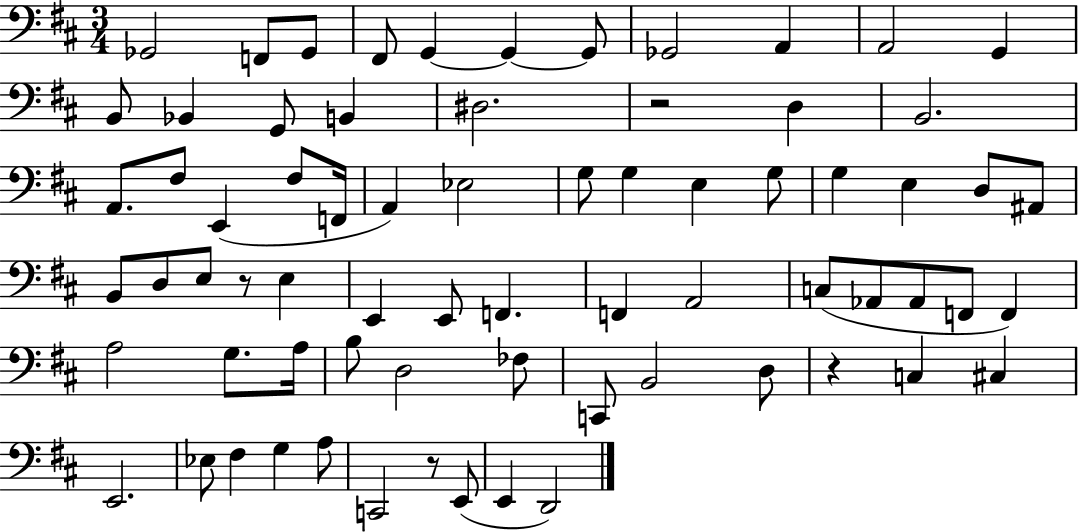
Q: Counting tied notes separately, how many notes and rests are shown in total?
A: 71